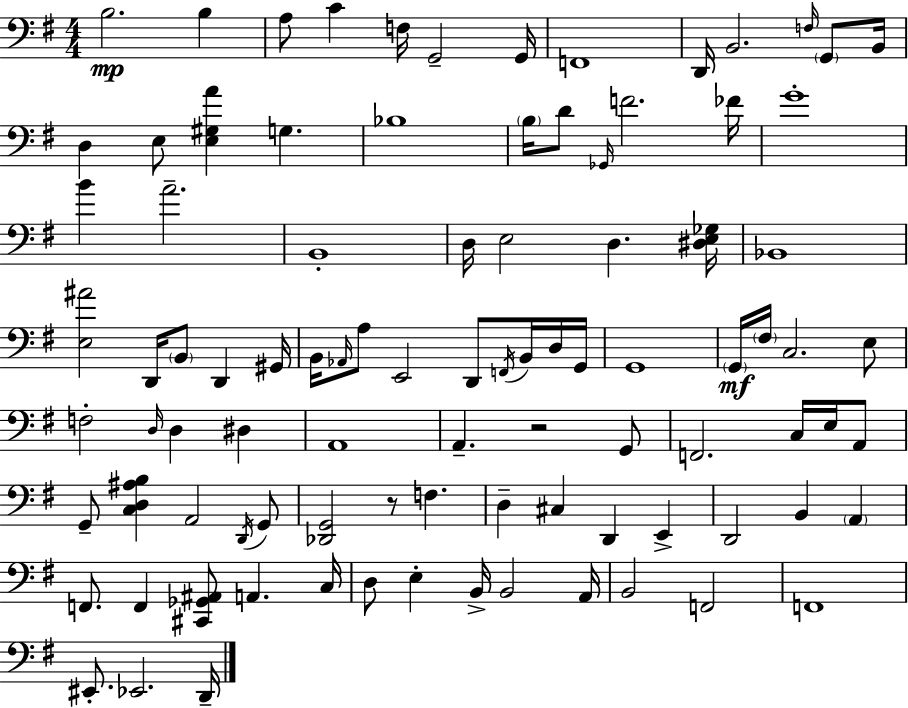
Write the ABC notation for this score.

X:1
T:
M:4/4
L:1/8
K:Em clef=bass
!mp!B,6 B,2 | A, C2 =F,/2 !tenuto!G,,4 G,,/2 | =F,,8 | D,,/2 B,,6 {=F,/2} G,, B,,/2 |
D,2 E, [E,^G,A]2 =G,3 | _B,8 | B,/2 D {_G,,/2} =F6 _F/2 | .G8 |
B2 !tenuto!A6 | .B,,8 | D,/2 E,4 D,3 [^D,E,_G,]/2 | _B,,8 |
[E,^A]4 D,,/2 B,, D,,2 ^G,,/2 | B,,/2 {_A,,/2} =A, E,,4 D,, {/=F,,/2} B,,/2 D,/2 G,,/2 | G,,8 | !mf!G,,/2 F,/2 C,6 E, |
.=F,4 {D,/2} D,2 ^D,2 | A,,8 | !tenuto!A,,3 z4 G,, | =F,,6 C,/2 E,/2 A,, |
!tenuto!G,, [C,D,^A,B,]2 =A,,4 {/D,,/2} G,, | [_D,,G,,]4 z =F,3 | !tenuto!D,2 ^C,2 D,,2 !accent!E,,2 | D,,4 B,,2 A,,2 |
=F,,3/2 =F,,2 [^C,,_G,,^A,,] =A,,3 =C,/2 | D, .E,2 !accent!B,,/2 B,,4 A,,/2 | B,,4 =F,,4 | =F,,8 |
.^E,,3/2 _E,,6 !tenuto!D,,/2 |]